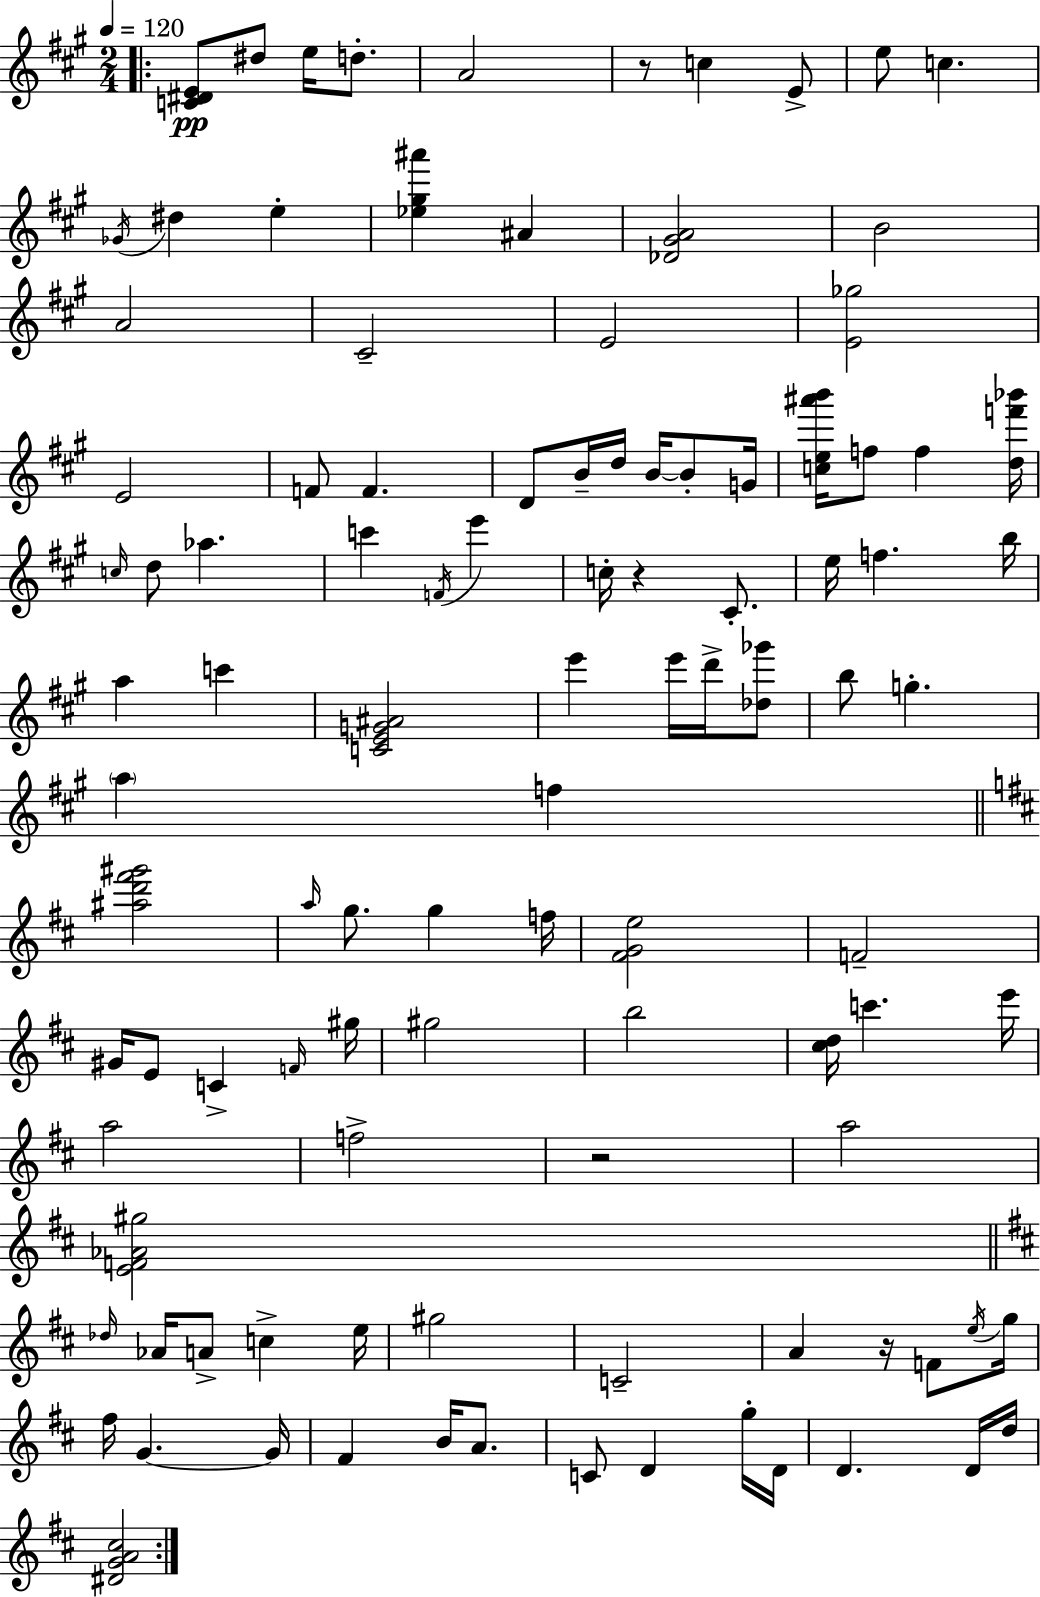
[C4,D#4,E4]/e D#5/e E5/s D5/e. A4/h R/e C5/q E4/e E5/e C5/q. {Gb4/s} D#5/q E5/q [Eb5,G#5,A#6]/q A#4/q [Db4,G#4,A4]/h B4/h A4/h C#4/h E4/h [E4,Gb5]/h E4/h F4/e F4/q. D4/e B4/s D5/s B4/s B4/e G4/s [C5,E5,A#6,B6]/s F5/e F5/q [D5,F6,Bb6]/s {C5/s} D5/e Ab5/q. C6/q {F4/s} E6/q C5/s R/q C#4/e. E5/s F5/q. B5/s A5/q C6/q [C4,E4,G4,A#4]/h E6/q E6/s D6/s [Db5,Gb6]/e B5/e G5/q. A5/q F5/q [A#5,D6,F#6,G#6]/h {A5/s} G5/e. G5/q F5/s [F#4,G4,E5]/h F4/h G#4/s E4/e C4/q {F4/s} G#5/s G#5/h B5/h [C#5,D5]/s C6/q. E6/s A5/h F5/h R/h A5/h [E4,F4,Ab4,G#5]/h {Db5/s} Ab4/s A4/e C5/q E5/s G#5/h C4/h A4/q R/s F4/e {E5/s} G5/s F#5/s G4/q. G4/s F#4/q B4/s A4/e. C4/e D4/q G5/s D4/s D4/q. D4/s D5/s [D#4,G4,A4,C#5]/h